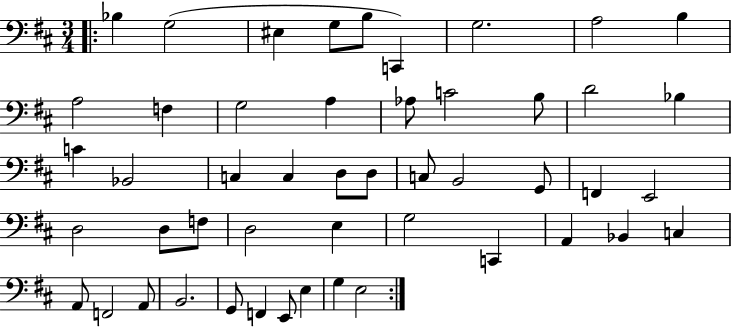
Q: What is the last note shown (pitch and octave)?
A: E3